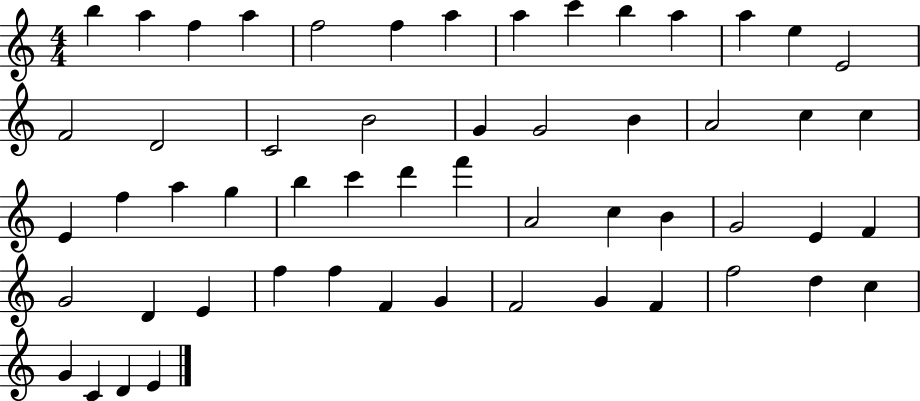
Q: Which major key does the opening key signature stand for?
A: C major